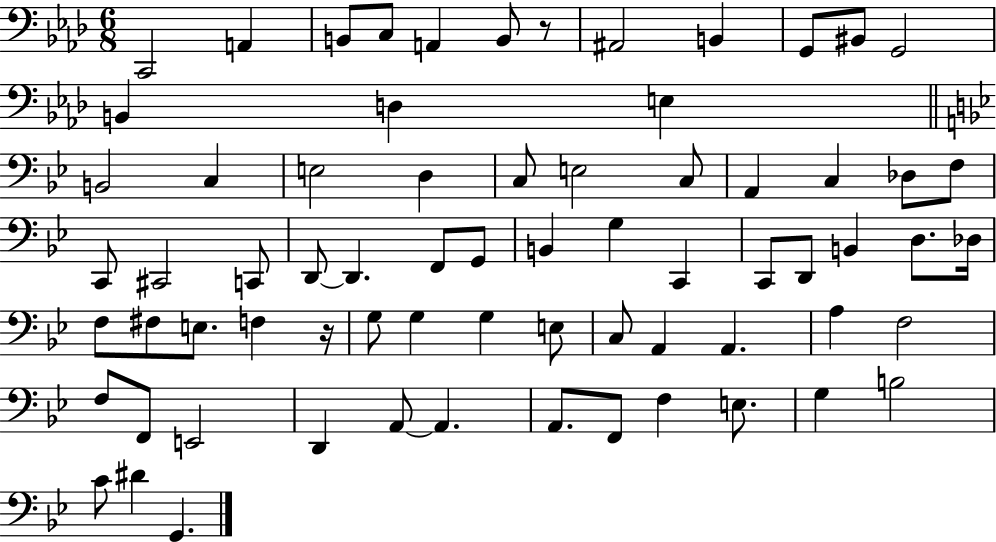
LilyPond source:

{
  \clef bass
  \numericTimeSignature
  \time 6/8
  \key aes \major
  c,2 a,4 | b,8 c8 a,4 b,8 r8 | ais,2 b,4 | g,8 bis,8 g,2 | \break b,4 d4 e4 | \bar "||" \break \key bes \major b,2 c4 | e2 d4 | c8 e2 c8 | a,4 c4 des8 f8 | \break c,8 cis,2 c,8 | d,8~ d,4. f,8 g,8 | b,4 g4 c,4 | c,8 d,8 b,4 d8. des16 | \break f8 fis8 e8. f4 r16 | g8 g4 g4 e8 | c8 a,4 a,4. | a4 f2 | \break f8 f,8 e,2 | d,4 a,8~ a,4. | a,8. f,8 f4 e8. | g4 b2 | \break c'8 dis'4 g,4. | \bar "|."
}